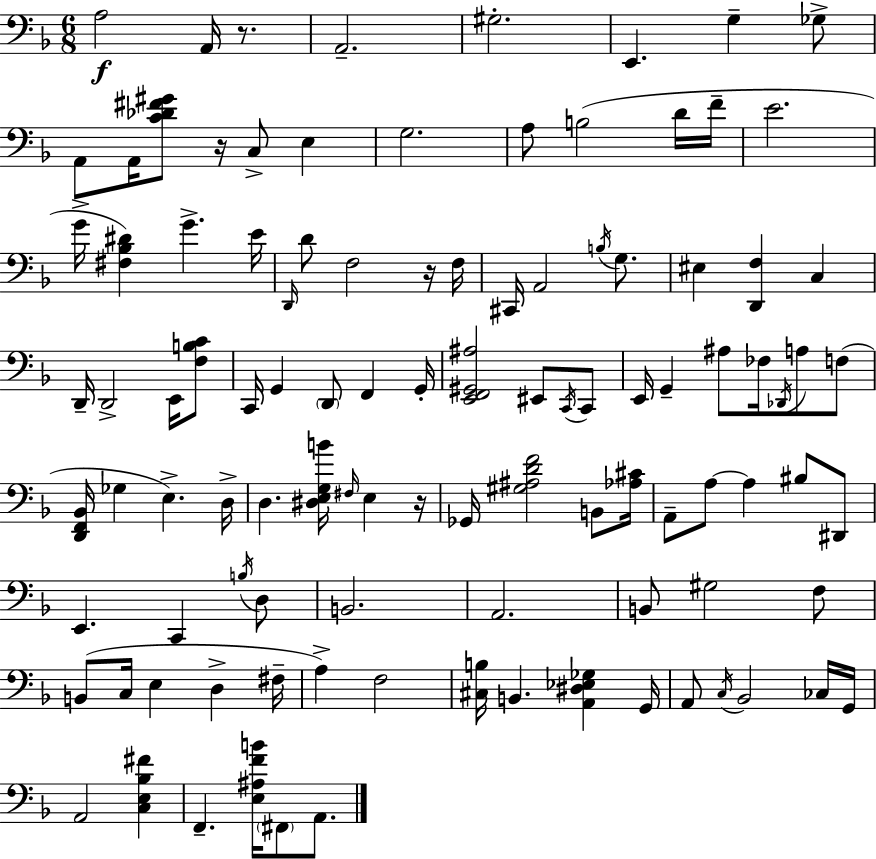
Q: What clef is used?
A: bass